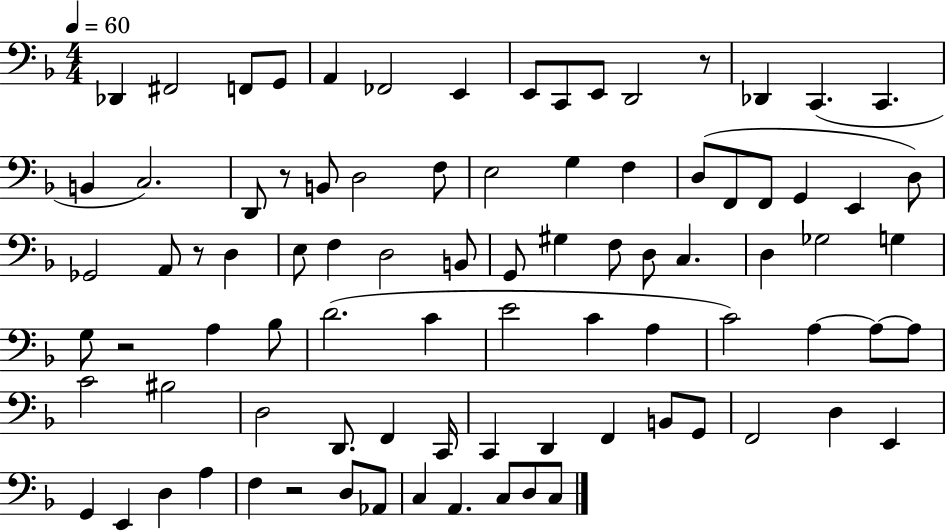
Db2/q F#2/h F2/e G2/e A2/q Fb2/h E2/q E2/e C2/e E2/e D2/h R/e Db2/q C2/q. C2/q. B2/q C3/h. D2/e R/e B2/e D3/h F3/e E3/h G3/q F3/q D3/e F2/e F2/e G2/q E2/q D3/e Gb2/h A2/e R/e D3/q E3/e F3/q D3/h B2/e G2/e G#3/q F3/e D3/e C3/q. D3/q Gb3/h G3/q G3/e R/h A3/q Bb3/e D4/h. C4/q E4/h C4/q A3/q C4/h A3/q A3/e A3/e C4/h B#3/h D3/h D2/e. F2/q C2/s C2/q D2/q F2/q B2/e G2/e F2/h D3/q E2/q G2/q E2/q D3/q A3/q F3/q R/h D3/e Ab2/e C3/q A2/q. C3/e D3/e C3/e